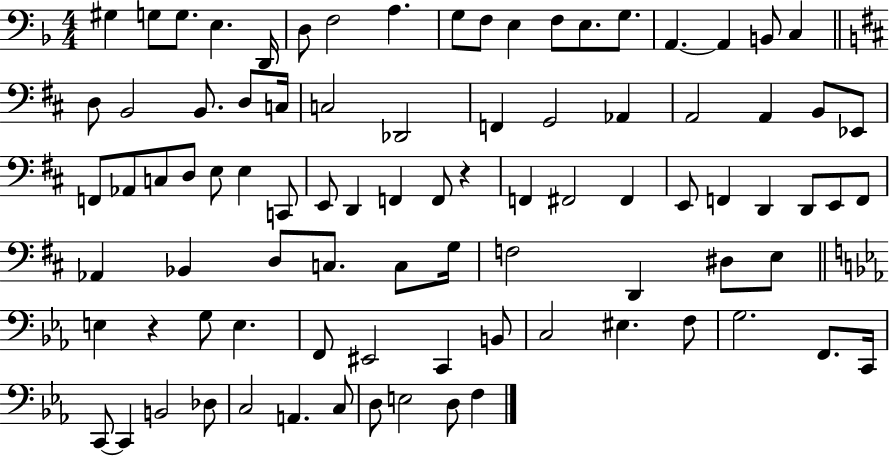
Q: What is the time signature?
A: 4/4